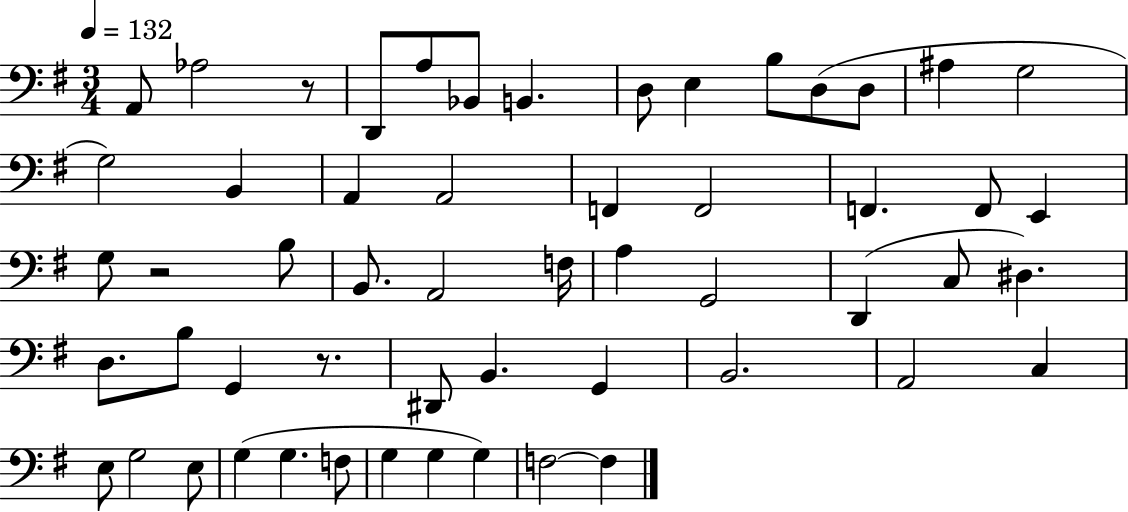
A2/e Ab3/h R/e D2/e A3/e Bb2/e B2/q. D3/e E3/q B3/e D3/e D3/e A#3/q G3/h G3/h B2/q A2/q A2/h F2/q F2/h F2/q. F2/e E2/q G3/e R/h B3/e B2/e. A2/h F3/s A3/q G2/h D2/q C3/e D#3/q. D3/e. B3/e G2/q R/e. D#2/e B2/q. G2/q B2/h. A2/h C3/q E3/e G3/h E3/e G3/q G3/q. F3/e G3/q G3/q G3/q F3/h F3/q